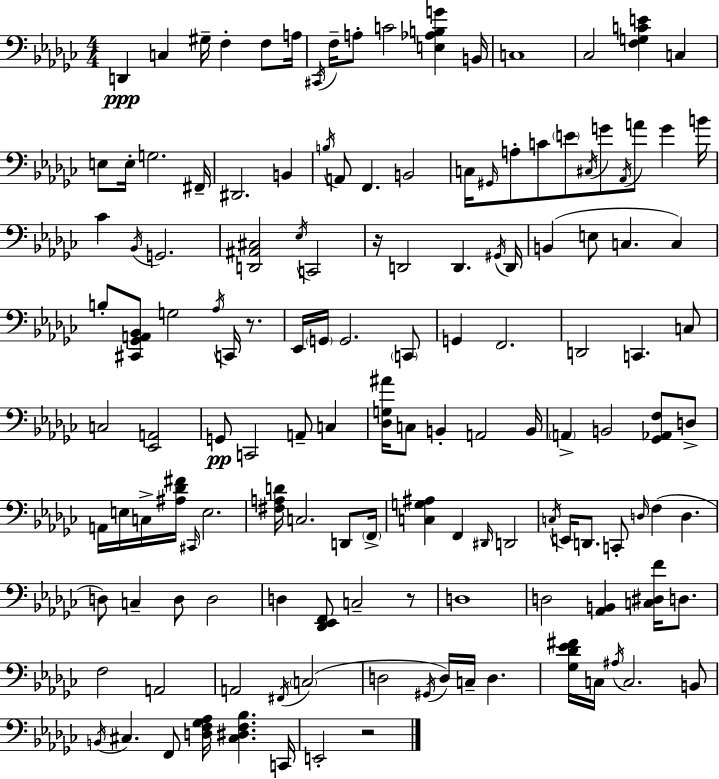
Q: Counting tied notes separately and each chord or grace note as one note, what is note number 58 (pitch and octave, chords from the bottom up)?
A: G2